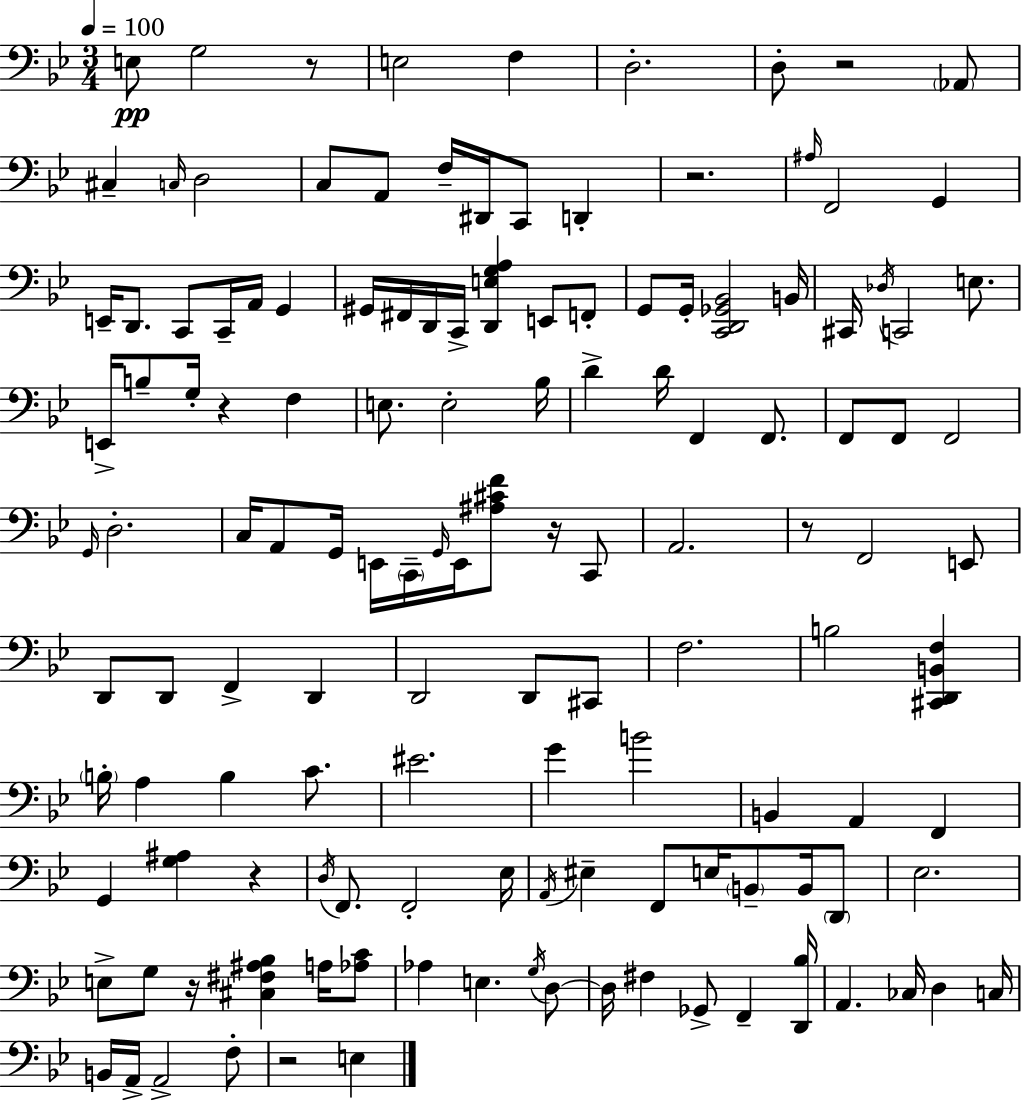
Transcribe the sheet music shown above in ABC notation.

X:1
T:
M:3/4
L:1/8
Q:1/4=100
K:Gm clef=bass
!pp!=E, G,4 z | =E,4 F,2 | .D,6 | .D, z4 _A,, |
!tenuto!^C,2 {=C,/2} D,4 | C, A,, !tenuto!F,/2 ^D,,/2 C,, .=D,,2 | z6 | {^A,/2} F,,4 G,,2 |
!tenuto!=E,,/2 D,,3/2 C,, !tenuto!C,,/2 A,,/2 G,,2 | ^G,,/2 ^F,,/2 D,,/2 !accent!C,,/2 [D,,=E,=G,A,]2 =E,, .=F,, | G,, .G,,/2 [C,,D,,_G,,B,,]4 =B,,/2 | ^C,,/2 {/_D,/2} =C,,4 =E,3/2 |
!accent!=E,,/2 !tenuto!=B, .G,/2 z2 F,2 | =E,3/2 .=E,4 B,/2 | !accent!D2 D/2 F,,2 F,,3/2 | F,, F,, F,,4 |
{G,,/2} .D,6 | C,/2 A,, G,,/2 =E,,/2 !tenuto!C,,/2 {G,,/2} =E,,/2 [^A,^CF] z/2 =C,, | A,,6 | z F,,4 =E,, |
D,, D,, !accent!F,,2 D,,2 | D,,4 D,, ^C,, | F,6 | =B,4 [^C,,D,,=B,,F,]2 |
.=B,/2 A,2 =B,2 C3/2 | ^E6 | G2 =B4 | =B,,2 A,,2 F,,2 |
G,,2 [G,^A,]2 z2 | {/D,/2} F,,3/2 .F,,4 E,/2 | {/A,,/2} !tenuto!^E,2 F,, =E,/2 !tenuto!=B,, =B,,/2 D,, | E,6 |
!accent!=E, G, z/2 [^C,^F,^A,B,]2 =A,/2 [_A,=C] | _A,2 =E,3 {/G,/2} D,- | D,/2 ^F,2 !accent!_G,, !tenuto!=F,,2 [D,,B,]/2 | A,,3 _C,/2 D,2 =C,/2 |
=B,,/2 !accent!A,,/2 !accent!A,,4 .F, | z4 =E,2 |]